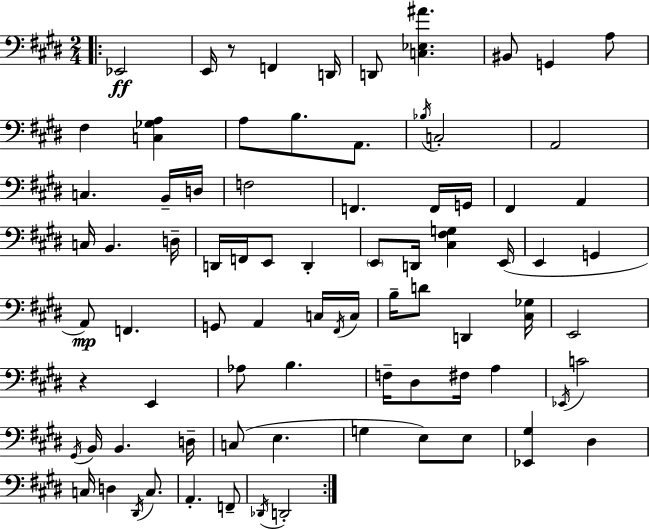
{
  \clef bass
  \numericTimeSignature
  \time 2/4
  \key e \major
  \repeat volta 2 { \bar ".|:" ees,2\ff | e,16 r8 f,4 d,16 | d,8 <c ees ais'>4. | bis,8 g,4 a8 | \break fis4 <c ges a>4 | a8 b8. a,8. | \acciaccatura { bes16 } c2-. | a,2 | \break c4. b,16-- d16 | f2 | f,4. f,16 g,16 | fis,4 a,4 | \break c16 b,4. d16-- | d,16 f,16 e,8 d,4-. | \parenthesize e,8 d,16 <cis fis g>4 e,16( | e,4 g,4 | \break a,8\mp) f,4. | g,8 a,4 c16 \acciaccatura { fis,16 } c16 | b16-- d'8 d,4 <cis ges>16 | e,2 | \break r4 e,4 | aes8 b4. | f16-- dis8 fis16 a4 | \acciaccatura { ees,16 } c'2 | \break \acciaccatura { gis,16 } b,16 b,4. d16-- | c8( e4. | g4 e8) e8 | <ees, gis>4 dis4 | \break c16 d4 \acciaccatura { dis,16 } c8. | a,4.-. f,8-- | \acciaccatura { des,16 } d,2-. | }
}